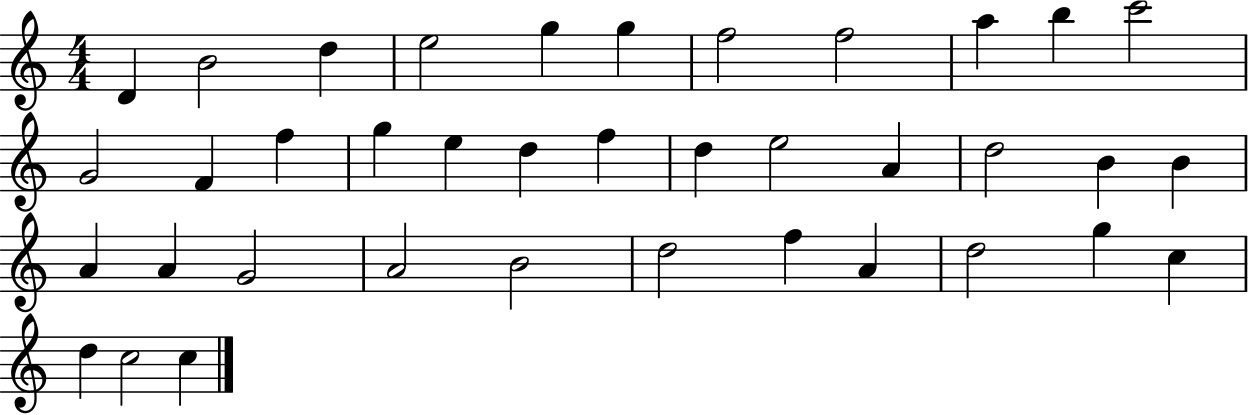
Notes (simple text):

D4/q B4/h D5/q E5/h G5/q G5/q F5/h F5/h A5/q B5/q C6/h G4/h F4/q F5/q G5/q E5/q D5/q F5/q D5/q E5/h A4/q D5/h B4/q B4/q A4/q A4/q G4/h A4/h B4/h D5/h F5/q A4/q D5/h G5/q C5/q D5/q C5/h C5/q